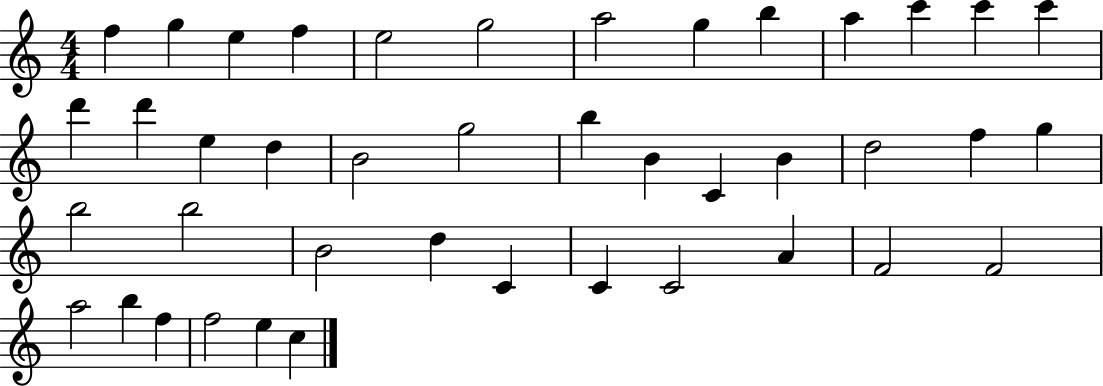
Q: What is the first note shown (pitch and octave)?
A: F5